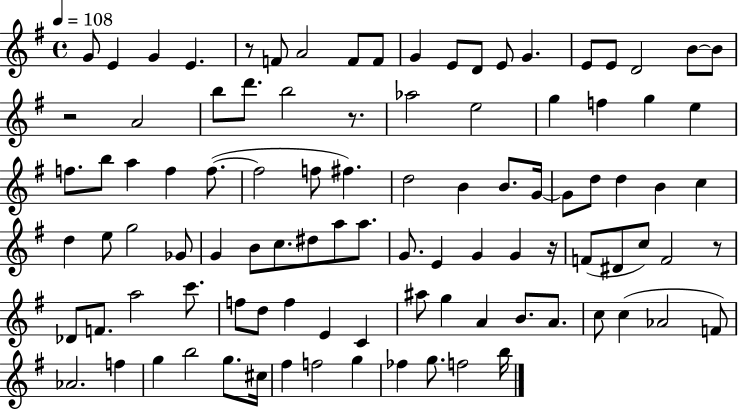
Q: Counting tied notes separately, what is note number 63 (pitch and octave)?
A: F4